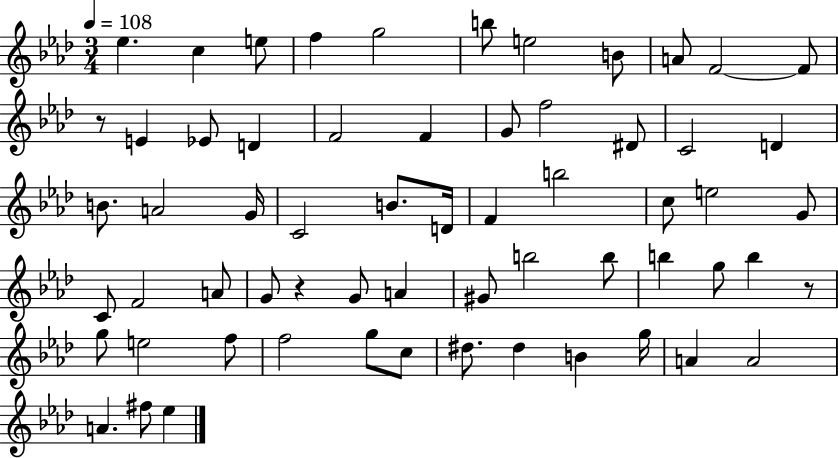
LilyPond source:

{
  \clef treble
  \numericTimeSignature
  \time 3/4
  \key aes \major
  \tempo 4 = 108
  ees''4. c''4 e''8 | f''4 g''2 | b''8 e''2 b'8 | a'8 f'2~ f'8 | \break r8 e'4 ees'8 d'4 | f'2 f'4 | g'8 f''2 dis'8 | c'2 d'4 | \break b'8. a'2 g'16 | c'2 b'8. d'16 | f'4 b''2 | c''8 e''2 g'8 | \break c'8 f'2 a'8 | g'8 r4 g'8 a'4 | gis'8 b''2 b''8 | b''4 g''8 b''4 r8 | \break g''8 e''2 f''8 | f''2 g''8 c''8 | dis''8. dis''4 b'4 g''16 | a'4 a'2 | \break a'4. fis''8 ees''4 | \bar "|."
}